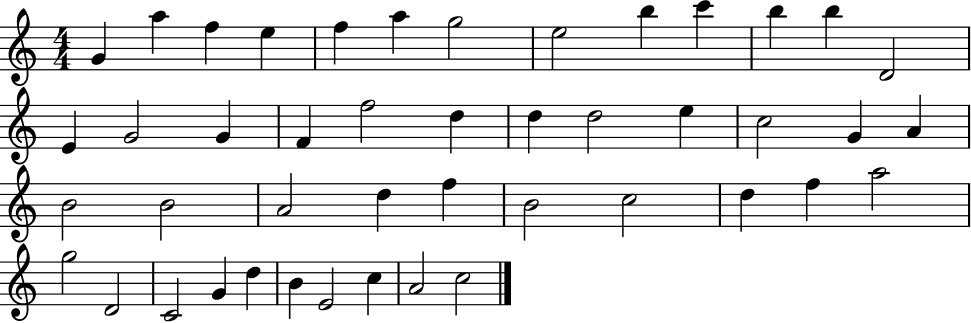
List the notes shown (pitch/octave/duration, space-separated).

G4/q A5/q F5/q E5/q F5/q A5/q G5/h E5/h B5/q C6/q B5/q B5/q D4/h E4/q G4/h G4/q F4/q F5/h D5/q D5/q D5/h E5/q C5/h G4/q A4/q B4/h B4/h A4/h D5/q F5/q B4/h C5/h D5/q F5/q A5/h G5/h D4/h C4/h G4/q D5/q B4/q E4/h C5/q A4/h C5/h